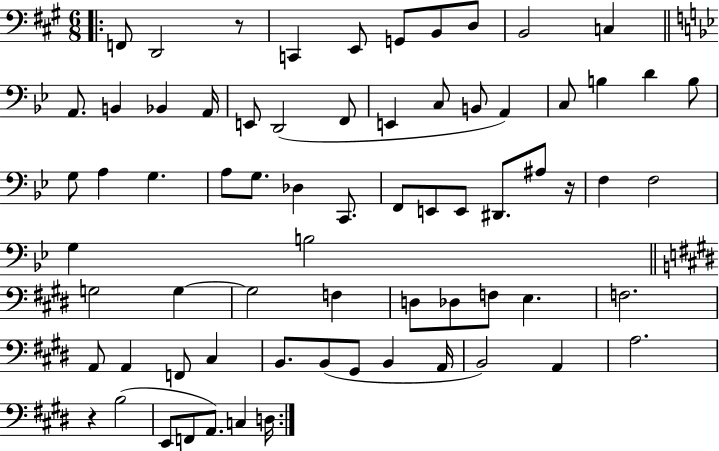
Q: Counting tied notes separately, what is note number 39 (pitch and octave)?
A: G3